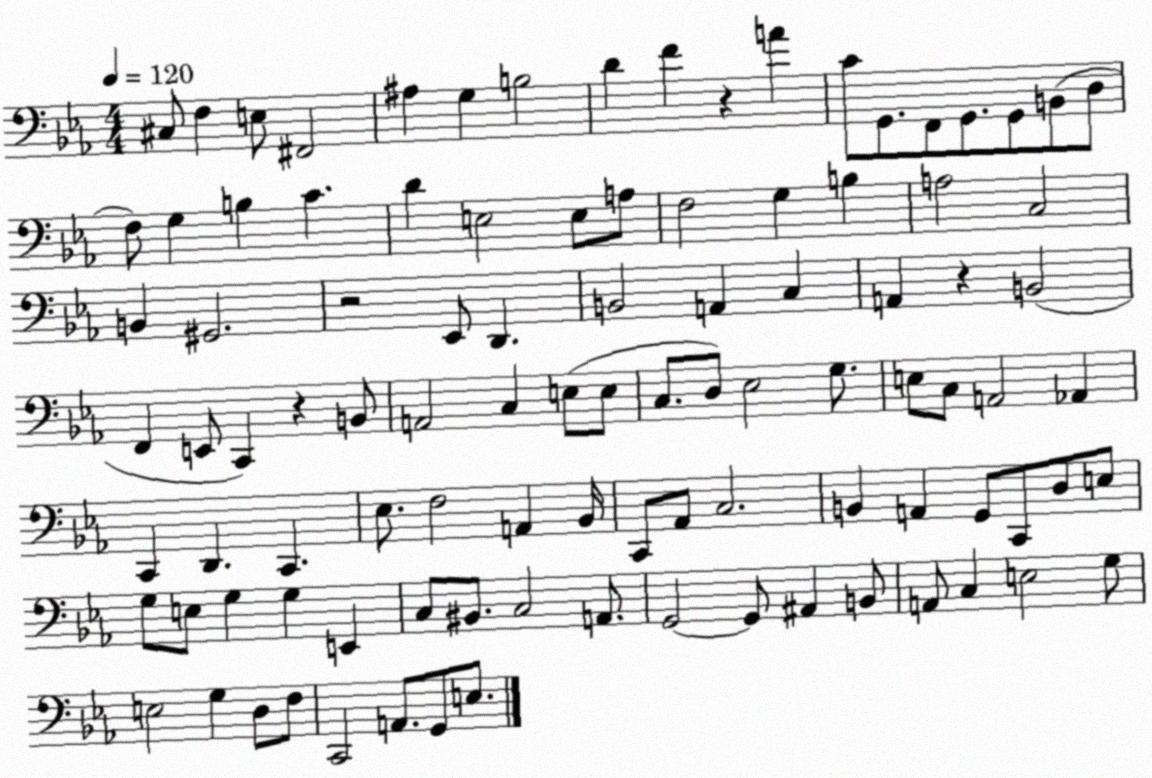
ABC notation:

X:1
T:
M:4/4
L:1/8
Q:1/4=120
K:Eb clef=bass
^C, F,2 =E, ^F,,4 | ^A,2 G,2 =B,4 | D2 F2 z2 =A2 | C G,,3/2 F,, G,,3/2 G,, (=B,, D, |
F,) G,2 =B,2 C3 | D2 =E,4 =E, =A, | F,4 G,2 =B,2 | =A,4 C,4 |
=B,,2 ^G,,6 | z4 E,, D,,3 | =B,,4 =A,,2 C,2 | =A,,2 z2 (=B,,4 |
F,,2 =E,, C,,2) z2 =B,, | =A,,4 C,2 (=E, =E, | C,3/2 D,) E,4 G,3/2 | =E, C, =A,,4 _A,,2 |
C,,2 D,,3 C,,3 | E,3/2 F,4 =A,,2 B,,/2 | C,, A,, C,6 | =B,,2 =A,,2 G,, C,, D, =E, |
G, =E, G,2 G,2 =E,,2 | C, ^B,,3/2 C,4 =A,,3/2 | G,,4- G,, ^A,,2 =B,, | =A,, C,2 =E,4 G, |
=E,4 G,2 D, F, | C,,4 =A,,3/2 G,, =E,3/2 |]